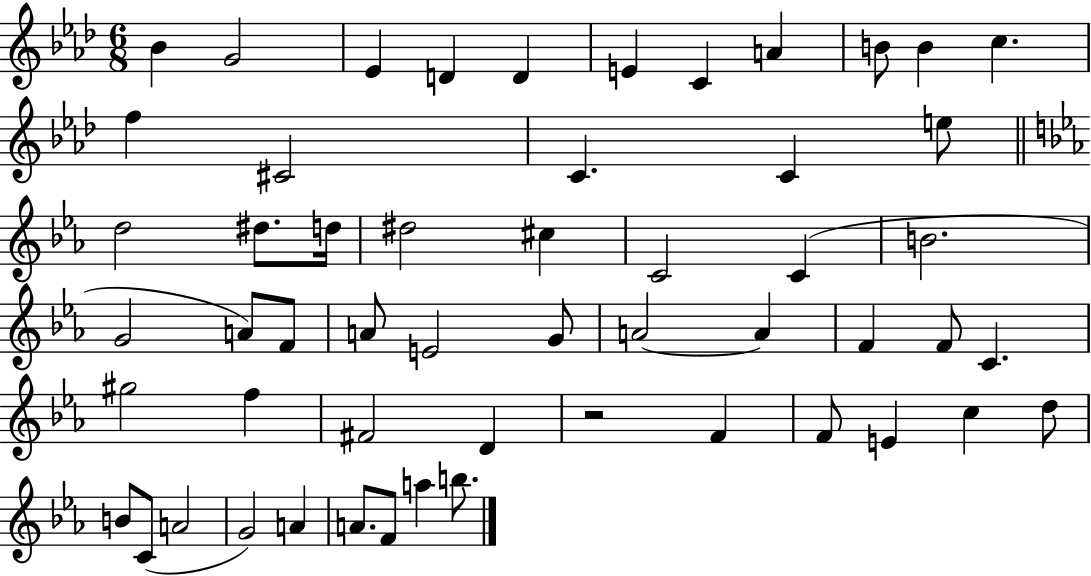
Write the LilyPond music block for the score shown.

{
  \clef treble
  \numericTimeSignature
  \time 6/8
  \key aes \major
  bes'4 g'2 | ees'4 d'4 d'4 | e'4 c'4 a'4 | b'8 b'4 c''4. | \break f''4 cis'2 | c'4. c'4 e''8 | \bar "||" \break \key ees \major d''2 dis''8. d''16 | dis''2 cis''4 | c'2 c'4( | b'2. | \break g'2 a'8) f'8 | a'8 e'2 g'8 | a'2~ a'4 | f'4 f'8 c'4. | \break gis''2 f''4 | fis'2 d'4 | r2 f'4 | f'8 e'4 c''4 d''8 | \break b'8 c'8( a'2 | g'2) a'4 | a'8. f'8 a''4 b''8. | \bar "|."
}